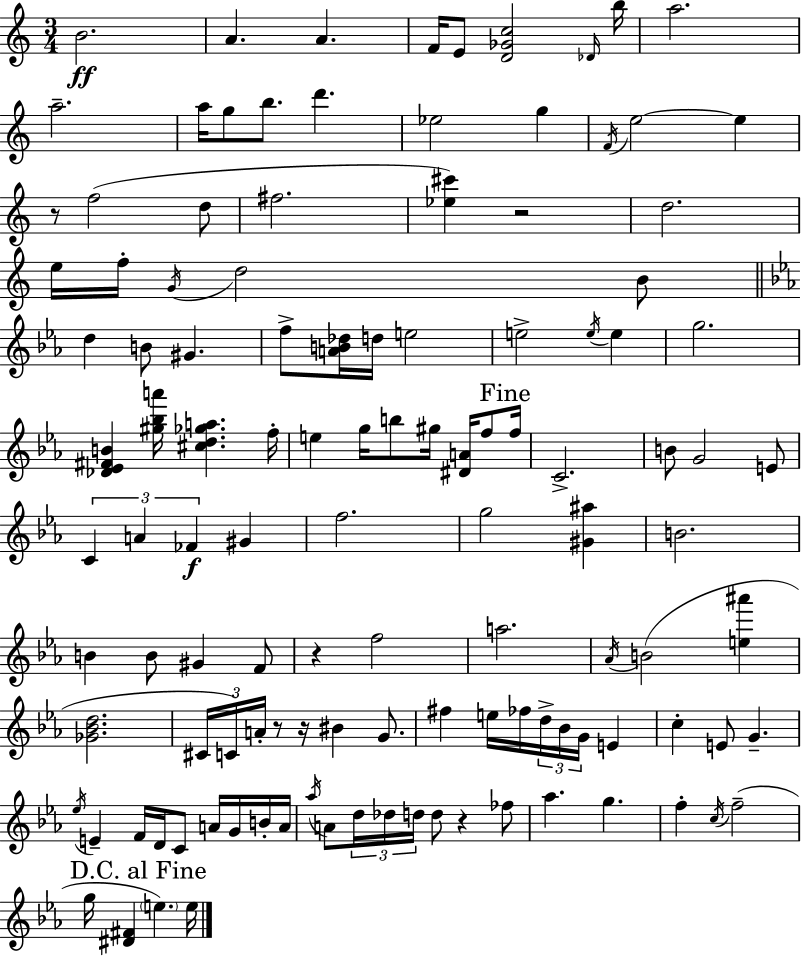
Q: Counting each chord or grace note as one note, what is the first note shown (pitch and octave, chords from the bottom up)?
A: B4